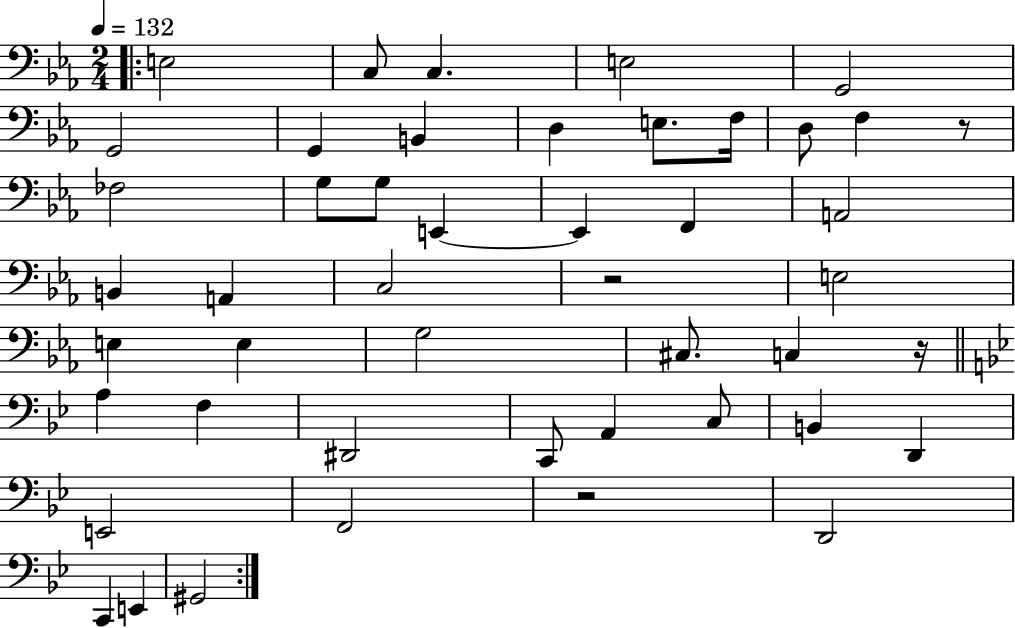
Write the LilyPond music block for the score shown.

{
  \clef bass
  \numericTimeSignature
  \time 2/4
  \key ees \major
  \tempo 4 = 132
  \repeat volta 2 { \bar ".|:" e2 | c8 c4. | e2 | g,2 | \break g,2 | g,4 b,4 | d4 e8. f16 | d8 f4 r8 | \break fes2 | g8 g8 e,4~ | e,4 f,4 | a,2 | \break b,4 a,4 | c2 | r2 | e2 | \break e4 e4 | g2 | cis8. c4 r16 | \bar "||" \break \key bes \major a4 f4 | dis,2 | c,8 a,4 c8 | b,4 d,4 | \break e,2 | f,2 | r2 | d,2 | \break c,4 e,4 | gis,2 | }
}